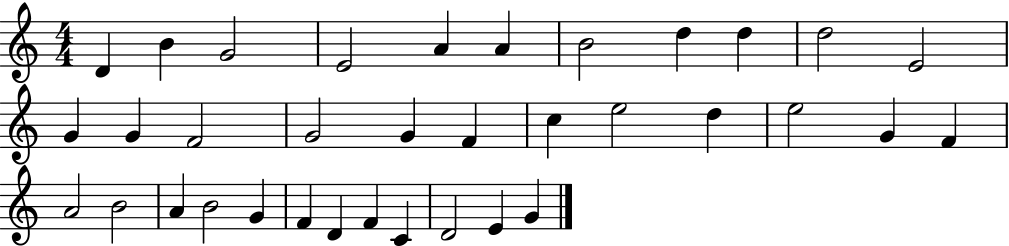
X:1
T:
M:4/4
L:1/8
K:C
D2 B2 G4 | E4 A2 A2 | B4 d2 d2 | d4 E4 |
G2 G2 F4 | G4 G2 F2 | c2 e4 d2 | e4 G2 F2 |
A4 B4 | A2 B4 G2 | F2 D2 F2 C2 | D4 E2 G2 |]